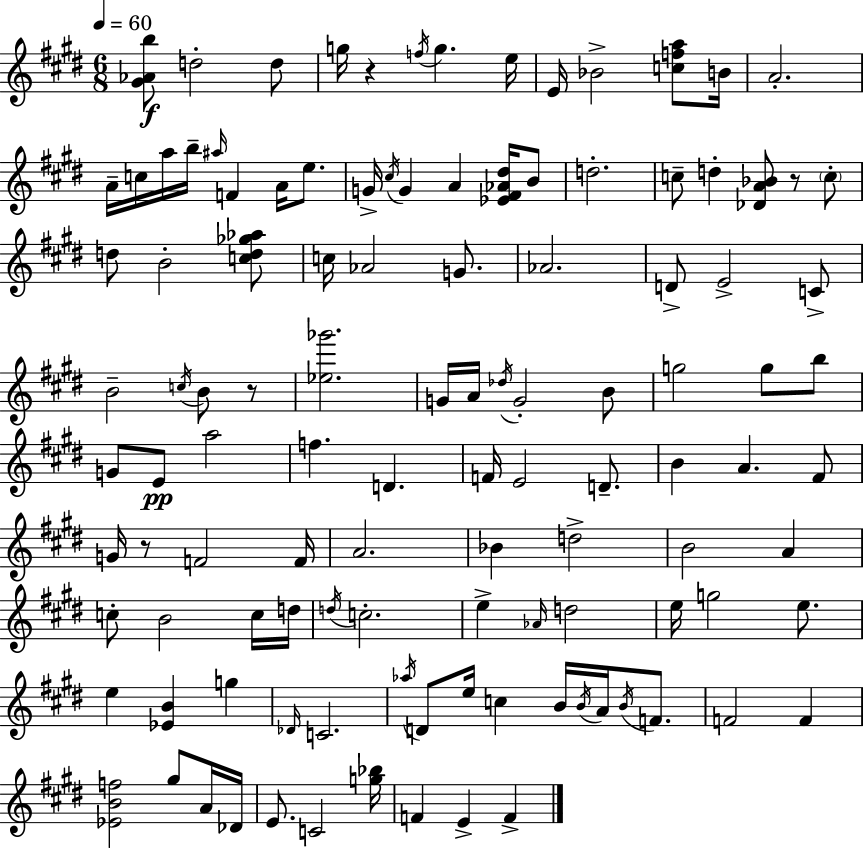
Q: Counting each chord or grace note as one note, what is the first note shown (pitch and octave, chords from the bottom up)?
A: [G#4,Ab4,B5]